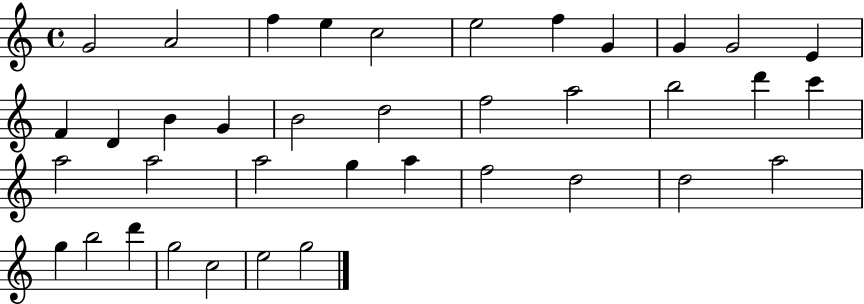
X:1
T:
M:C
L:1/8
K:C
G4 A4 | f2 e2 c4 | e4 f2 G2 | G2 G4 E2 |
F2 D2 B2 G2 | B4 d4 | f4 a4 | b4 d'2 c'2 |
a4 a4 | a4 g2 a2 | f4 d4 | d4 a4 |
g2 b4 d'2 | g4 c4 | e4 g4 |]